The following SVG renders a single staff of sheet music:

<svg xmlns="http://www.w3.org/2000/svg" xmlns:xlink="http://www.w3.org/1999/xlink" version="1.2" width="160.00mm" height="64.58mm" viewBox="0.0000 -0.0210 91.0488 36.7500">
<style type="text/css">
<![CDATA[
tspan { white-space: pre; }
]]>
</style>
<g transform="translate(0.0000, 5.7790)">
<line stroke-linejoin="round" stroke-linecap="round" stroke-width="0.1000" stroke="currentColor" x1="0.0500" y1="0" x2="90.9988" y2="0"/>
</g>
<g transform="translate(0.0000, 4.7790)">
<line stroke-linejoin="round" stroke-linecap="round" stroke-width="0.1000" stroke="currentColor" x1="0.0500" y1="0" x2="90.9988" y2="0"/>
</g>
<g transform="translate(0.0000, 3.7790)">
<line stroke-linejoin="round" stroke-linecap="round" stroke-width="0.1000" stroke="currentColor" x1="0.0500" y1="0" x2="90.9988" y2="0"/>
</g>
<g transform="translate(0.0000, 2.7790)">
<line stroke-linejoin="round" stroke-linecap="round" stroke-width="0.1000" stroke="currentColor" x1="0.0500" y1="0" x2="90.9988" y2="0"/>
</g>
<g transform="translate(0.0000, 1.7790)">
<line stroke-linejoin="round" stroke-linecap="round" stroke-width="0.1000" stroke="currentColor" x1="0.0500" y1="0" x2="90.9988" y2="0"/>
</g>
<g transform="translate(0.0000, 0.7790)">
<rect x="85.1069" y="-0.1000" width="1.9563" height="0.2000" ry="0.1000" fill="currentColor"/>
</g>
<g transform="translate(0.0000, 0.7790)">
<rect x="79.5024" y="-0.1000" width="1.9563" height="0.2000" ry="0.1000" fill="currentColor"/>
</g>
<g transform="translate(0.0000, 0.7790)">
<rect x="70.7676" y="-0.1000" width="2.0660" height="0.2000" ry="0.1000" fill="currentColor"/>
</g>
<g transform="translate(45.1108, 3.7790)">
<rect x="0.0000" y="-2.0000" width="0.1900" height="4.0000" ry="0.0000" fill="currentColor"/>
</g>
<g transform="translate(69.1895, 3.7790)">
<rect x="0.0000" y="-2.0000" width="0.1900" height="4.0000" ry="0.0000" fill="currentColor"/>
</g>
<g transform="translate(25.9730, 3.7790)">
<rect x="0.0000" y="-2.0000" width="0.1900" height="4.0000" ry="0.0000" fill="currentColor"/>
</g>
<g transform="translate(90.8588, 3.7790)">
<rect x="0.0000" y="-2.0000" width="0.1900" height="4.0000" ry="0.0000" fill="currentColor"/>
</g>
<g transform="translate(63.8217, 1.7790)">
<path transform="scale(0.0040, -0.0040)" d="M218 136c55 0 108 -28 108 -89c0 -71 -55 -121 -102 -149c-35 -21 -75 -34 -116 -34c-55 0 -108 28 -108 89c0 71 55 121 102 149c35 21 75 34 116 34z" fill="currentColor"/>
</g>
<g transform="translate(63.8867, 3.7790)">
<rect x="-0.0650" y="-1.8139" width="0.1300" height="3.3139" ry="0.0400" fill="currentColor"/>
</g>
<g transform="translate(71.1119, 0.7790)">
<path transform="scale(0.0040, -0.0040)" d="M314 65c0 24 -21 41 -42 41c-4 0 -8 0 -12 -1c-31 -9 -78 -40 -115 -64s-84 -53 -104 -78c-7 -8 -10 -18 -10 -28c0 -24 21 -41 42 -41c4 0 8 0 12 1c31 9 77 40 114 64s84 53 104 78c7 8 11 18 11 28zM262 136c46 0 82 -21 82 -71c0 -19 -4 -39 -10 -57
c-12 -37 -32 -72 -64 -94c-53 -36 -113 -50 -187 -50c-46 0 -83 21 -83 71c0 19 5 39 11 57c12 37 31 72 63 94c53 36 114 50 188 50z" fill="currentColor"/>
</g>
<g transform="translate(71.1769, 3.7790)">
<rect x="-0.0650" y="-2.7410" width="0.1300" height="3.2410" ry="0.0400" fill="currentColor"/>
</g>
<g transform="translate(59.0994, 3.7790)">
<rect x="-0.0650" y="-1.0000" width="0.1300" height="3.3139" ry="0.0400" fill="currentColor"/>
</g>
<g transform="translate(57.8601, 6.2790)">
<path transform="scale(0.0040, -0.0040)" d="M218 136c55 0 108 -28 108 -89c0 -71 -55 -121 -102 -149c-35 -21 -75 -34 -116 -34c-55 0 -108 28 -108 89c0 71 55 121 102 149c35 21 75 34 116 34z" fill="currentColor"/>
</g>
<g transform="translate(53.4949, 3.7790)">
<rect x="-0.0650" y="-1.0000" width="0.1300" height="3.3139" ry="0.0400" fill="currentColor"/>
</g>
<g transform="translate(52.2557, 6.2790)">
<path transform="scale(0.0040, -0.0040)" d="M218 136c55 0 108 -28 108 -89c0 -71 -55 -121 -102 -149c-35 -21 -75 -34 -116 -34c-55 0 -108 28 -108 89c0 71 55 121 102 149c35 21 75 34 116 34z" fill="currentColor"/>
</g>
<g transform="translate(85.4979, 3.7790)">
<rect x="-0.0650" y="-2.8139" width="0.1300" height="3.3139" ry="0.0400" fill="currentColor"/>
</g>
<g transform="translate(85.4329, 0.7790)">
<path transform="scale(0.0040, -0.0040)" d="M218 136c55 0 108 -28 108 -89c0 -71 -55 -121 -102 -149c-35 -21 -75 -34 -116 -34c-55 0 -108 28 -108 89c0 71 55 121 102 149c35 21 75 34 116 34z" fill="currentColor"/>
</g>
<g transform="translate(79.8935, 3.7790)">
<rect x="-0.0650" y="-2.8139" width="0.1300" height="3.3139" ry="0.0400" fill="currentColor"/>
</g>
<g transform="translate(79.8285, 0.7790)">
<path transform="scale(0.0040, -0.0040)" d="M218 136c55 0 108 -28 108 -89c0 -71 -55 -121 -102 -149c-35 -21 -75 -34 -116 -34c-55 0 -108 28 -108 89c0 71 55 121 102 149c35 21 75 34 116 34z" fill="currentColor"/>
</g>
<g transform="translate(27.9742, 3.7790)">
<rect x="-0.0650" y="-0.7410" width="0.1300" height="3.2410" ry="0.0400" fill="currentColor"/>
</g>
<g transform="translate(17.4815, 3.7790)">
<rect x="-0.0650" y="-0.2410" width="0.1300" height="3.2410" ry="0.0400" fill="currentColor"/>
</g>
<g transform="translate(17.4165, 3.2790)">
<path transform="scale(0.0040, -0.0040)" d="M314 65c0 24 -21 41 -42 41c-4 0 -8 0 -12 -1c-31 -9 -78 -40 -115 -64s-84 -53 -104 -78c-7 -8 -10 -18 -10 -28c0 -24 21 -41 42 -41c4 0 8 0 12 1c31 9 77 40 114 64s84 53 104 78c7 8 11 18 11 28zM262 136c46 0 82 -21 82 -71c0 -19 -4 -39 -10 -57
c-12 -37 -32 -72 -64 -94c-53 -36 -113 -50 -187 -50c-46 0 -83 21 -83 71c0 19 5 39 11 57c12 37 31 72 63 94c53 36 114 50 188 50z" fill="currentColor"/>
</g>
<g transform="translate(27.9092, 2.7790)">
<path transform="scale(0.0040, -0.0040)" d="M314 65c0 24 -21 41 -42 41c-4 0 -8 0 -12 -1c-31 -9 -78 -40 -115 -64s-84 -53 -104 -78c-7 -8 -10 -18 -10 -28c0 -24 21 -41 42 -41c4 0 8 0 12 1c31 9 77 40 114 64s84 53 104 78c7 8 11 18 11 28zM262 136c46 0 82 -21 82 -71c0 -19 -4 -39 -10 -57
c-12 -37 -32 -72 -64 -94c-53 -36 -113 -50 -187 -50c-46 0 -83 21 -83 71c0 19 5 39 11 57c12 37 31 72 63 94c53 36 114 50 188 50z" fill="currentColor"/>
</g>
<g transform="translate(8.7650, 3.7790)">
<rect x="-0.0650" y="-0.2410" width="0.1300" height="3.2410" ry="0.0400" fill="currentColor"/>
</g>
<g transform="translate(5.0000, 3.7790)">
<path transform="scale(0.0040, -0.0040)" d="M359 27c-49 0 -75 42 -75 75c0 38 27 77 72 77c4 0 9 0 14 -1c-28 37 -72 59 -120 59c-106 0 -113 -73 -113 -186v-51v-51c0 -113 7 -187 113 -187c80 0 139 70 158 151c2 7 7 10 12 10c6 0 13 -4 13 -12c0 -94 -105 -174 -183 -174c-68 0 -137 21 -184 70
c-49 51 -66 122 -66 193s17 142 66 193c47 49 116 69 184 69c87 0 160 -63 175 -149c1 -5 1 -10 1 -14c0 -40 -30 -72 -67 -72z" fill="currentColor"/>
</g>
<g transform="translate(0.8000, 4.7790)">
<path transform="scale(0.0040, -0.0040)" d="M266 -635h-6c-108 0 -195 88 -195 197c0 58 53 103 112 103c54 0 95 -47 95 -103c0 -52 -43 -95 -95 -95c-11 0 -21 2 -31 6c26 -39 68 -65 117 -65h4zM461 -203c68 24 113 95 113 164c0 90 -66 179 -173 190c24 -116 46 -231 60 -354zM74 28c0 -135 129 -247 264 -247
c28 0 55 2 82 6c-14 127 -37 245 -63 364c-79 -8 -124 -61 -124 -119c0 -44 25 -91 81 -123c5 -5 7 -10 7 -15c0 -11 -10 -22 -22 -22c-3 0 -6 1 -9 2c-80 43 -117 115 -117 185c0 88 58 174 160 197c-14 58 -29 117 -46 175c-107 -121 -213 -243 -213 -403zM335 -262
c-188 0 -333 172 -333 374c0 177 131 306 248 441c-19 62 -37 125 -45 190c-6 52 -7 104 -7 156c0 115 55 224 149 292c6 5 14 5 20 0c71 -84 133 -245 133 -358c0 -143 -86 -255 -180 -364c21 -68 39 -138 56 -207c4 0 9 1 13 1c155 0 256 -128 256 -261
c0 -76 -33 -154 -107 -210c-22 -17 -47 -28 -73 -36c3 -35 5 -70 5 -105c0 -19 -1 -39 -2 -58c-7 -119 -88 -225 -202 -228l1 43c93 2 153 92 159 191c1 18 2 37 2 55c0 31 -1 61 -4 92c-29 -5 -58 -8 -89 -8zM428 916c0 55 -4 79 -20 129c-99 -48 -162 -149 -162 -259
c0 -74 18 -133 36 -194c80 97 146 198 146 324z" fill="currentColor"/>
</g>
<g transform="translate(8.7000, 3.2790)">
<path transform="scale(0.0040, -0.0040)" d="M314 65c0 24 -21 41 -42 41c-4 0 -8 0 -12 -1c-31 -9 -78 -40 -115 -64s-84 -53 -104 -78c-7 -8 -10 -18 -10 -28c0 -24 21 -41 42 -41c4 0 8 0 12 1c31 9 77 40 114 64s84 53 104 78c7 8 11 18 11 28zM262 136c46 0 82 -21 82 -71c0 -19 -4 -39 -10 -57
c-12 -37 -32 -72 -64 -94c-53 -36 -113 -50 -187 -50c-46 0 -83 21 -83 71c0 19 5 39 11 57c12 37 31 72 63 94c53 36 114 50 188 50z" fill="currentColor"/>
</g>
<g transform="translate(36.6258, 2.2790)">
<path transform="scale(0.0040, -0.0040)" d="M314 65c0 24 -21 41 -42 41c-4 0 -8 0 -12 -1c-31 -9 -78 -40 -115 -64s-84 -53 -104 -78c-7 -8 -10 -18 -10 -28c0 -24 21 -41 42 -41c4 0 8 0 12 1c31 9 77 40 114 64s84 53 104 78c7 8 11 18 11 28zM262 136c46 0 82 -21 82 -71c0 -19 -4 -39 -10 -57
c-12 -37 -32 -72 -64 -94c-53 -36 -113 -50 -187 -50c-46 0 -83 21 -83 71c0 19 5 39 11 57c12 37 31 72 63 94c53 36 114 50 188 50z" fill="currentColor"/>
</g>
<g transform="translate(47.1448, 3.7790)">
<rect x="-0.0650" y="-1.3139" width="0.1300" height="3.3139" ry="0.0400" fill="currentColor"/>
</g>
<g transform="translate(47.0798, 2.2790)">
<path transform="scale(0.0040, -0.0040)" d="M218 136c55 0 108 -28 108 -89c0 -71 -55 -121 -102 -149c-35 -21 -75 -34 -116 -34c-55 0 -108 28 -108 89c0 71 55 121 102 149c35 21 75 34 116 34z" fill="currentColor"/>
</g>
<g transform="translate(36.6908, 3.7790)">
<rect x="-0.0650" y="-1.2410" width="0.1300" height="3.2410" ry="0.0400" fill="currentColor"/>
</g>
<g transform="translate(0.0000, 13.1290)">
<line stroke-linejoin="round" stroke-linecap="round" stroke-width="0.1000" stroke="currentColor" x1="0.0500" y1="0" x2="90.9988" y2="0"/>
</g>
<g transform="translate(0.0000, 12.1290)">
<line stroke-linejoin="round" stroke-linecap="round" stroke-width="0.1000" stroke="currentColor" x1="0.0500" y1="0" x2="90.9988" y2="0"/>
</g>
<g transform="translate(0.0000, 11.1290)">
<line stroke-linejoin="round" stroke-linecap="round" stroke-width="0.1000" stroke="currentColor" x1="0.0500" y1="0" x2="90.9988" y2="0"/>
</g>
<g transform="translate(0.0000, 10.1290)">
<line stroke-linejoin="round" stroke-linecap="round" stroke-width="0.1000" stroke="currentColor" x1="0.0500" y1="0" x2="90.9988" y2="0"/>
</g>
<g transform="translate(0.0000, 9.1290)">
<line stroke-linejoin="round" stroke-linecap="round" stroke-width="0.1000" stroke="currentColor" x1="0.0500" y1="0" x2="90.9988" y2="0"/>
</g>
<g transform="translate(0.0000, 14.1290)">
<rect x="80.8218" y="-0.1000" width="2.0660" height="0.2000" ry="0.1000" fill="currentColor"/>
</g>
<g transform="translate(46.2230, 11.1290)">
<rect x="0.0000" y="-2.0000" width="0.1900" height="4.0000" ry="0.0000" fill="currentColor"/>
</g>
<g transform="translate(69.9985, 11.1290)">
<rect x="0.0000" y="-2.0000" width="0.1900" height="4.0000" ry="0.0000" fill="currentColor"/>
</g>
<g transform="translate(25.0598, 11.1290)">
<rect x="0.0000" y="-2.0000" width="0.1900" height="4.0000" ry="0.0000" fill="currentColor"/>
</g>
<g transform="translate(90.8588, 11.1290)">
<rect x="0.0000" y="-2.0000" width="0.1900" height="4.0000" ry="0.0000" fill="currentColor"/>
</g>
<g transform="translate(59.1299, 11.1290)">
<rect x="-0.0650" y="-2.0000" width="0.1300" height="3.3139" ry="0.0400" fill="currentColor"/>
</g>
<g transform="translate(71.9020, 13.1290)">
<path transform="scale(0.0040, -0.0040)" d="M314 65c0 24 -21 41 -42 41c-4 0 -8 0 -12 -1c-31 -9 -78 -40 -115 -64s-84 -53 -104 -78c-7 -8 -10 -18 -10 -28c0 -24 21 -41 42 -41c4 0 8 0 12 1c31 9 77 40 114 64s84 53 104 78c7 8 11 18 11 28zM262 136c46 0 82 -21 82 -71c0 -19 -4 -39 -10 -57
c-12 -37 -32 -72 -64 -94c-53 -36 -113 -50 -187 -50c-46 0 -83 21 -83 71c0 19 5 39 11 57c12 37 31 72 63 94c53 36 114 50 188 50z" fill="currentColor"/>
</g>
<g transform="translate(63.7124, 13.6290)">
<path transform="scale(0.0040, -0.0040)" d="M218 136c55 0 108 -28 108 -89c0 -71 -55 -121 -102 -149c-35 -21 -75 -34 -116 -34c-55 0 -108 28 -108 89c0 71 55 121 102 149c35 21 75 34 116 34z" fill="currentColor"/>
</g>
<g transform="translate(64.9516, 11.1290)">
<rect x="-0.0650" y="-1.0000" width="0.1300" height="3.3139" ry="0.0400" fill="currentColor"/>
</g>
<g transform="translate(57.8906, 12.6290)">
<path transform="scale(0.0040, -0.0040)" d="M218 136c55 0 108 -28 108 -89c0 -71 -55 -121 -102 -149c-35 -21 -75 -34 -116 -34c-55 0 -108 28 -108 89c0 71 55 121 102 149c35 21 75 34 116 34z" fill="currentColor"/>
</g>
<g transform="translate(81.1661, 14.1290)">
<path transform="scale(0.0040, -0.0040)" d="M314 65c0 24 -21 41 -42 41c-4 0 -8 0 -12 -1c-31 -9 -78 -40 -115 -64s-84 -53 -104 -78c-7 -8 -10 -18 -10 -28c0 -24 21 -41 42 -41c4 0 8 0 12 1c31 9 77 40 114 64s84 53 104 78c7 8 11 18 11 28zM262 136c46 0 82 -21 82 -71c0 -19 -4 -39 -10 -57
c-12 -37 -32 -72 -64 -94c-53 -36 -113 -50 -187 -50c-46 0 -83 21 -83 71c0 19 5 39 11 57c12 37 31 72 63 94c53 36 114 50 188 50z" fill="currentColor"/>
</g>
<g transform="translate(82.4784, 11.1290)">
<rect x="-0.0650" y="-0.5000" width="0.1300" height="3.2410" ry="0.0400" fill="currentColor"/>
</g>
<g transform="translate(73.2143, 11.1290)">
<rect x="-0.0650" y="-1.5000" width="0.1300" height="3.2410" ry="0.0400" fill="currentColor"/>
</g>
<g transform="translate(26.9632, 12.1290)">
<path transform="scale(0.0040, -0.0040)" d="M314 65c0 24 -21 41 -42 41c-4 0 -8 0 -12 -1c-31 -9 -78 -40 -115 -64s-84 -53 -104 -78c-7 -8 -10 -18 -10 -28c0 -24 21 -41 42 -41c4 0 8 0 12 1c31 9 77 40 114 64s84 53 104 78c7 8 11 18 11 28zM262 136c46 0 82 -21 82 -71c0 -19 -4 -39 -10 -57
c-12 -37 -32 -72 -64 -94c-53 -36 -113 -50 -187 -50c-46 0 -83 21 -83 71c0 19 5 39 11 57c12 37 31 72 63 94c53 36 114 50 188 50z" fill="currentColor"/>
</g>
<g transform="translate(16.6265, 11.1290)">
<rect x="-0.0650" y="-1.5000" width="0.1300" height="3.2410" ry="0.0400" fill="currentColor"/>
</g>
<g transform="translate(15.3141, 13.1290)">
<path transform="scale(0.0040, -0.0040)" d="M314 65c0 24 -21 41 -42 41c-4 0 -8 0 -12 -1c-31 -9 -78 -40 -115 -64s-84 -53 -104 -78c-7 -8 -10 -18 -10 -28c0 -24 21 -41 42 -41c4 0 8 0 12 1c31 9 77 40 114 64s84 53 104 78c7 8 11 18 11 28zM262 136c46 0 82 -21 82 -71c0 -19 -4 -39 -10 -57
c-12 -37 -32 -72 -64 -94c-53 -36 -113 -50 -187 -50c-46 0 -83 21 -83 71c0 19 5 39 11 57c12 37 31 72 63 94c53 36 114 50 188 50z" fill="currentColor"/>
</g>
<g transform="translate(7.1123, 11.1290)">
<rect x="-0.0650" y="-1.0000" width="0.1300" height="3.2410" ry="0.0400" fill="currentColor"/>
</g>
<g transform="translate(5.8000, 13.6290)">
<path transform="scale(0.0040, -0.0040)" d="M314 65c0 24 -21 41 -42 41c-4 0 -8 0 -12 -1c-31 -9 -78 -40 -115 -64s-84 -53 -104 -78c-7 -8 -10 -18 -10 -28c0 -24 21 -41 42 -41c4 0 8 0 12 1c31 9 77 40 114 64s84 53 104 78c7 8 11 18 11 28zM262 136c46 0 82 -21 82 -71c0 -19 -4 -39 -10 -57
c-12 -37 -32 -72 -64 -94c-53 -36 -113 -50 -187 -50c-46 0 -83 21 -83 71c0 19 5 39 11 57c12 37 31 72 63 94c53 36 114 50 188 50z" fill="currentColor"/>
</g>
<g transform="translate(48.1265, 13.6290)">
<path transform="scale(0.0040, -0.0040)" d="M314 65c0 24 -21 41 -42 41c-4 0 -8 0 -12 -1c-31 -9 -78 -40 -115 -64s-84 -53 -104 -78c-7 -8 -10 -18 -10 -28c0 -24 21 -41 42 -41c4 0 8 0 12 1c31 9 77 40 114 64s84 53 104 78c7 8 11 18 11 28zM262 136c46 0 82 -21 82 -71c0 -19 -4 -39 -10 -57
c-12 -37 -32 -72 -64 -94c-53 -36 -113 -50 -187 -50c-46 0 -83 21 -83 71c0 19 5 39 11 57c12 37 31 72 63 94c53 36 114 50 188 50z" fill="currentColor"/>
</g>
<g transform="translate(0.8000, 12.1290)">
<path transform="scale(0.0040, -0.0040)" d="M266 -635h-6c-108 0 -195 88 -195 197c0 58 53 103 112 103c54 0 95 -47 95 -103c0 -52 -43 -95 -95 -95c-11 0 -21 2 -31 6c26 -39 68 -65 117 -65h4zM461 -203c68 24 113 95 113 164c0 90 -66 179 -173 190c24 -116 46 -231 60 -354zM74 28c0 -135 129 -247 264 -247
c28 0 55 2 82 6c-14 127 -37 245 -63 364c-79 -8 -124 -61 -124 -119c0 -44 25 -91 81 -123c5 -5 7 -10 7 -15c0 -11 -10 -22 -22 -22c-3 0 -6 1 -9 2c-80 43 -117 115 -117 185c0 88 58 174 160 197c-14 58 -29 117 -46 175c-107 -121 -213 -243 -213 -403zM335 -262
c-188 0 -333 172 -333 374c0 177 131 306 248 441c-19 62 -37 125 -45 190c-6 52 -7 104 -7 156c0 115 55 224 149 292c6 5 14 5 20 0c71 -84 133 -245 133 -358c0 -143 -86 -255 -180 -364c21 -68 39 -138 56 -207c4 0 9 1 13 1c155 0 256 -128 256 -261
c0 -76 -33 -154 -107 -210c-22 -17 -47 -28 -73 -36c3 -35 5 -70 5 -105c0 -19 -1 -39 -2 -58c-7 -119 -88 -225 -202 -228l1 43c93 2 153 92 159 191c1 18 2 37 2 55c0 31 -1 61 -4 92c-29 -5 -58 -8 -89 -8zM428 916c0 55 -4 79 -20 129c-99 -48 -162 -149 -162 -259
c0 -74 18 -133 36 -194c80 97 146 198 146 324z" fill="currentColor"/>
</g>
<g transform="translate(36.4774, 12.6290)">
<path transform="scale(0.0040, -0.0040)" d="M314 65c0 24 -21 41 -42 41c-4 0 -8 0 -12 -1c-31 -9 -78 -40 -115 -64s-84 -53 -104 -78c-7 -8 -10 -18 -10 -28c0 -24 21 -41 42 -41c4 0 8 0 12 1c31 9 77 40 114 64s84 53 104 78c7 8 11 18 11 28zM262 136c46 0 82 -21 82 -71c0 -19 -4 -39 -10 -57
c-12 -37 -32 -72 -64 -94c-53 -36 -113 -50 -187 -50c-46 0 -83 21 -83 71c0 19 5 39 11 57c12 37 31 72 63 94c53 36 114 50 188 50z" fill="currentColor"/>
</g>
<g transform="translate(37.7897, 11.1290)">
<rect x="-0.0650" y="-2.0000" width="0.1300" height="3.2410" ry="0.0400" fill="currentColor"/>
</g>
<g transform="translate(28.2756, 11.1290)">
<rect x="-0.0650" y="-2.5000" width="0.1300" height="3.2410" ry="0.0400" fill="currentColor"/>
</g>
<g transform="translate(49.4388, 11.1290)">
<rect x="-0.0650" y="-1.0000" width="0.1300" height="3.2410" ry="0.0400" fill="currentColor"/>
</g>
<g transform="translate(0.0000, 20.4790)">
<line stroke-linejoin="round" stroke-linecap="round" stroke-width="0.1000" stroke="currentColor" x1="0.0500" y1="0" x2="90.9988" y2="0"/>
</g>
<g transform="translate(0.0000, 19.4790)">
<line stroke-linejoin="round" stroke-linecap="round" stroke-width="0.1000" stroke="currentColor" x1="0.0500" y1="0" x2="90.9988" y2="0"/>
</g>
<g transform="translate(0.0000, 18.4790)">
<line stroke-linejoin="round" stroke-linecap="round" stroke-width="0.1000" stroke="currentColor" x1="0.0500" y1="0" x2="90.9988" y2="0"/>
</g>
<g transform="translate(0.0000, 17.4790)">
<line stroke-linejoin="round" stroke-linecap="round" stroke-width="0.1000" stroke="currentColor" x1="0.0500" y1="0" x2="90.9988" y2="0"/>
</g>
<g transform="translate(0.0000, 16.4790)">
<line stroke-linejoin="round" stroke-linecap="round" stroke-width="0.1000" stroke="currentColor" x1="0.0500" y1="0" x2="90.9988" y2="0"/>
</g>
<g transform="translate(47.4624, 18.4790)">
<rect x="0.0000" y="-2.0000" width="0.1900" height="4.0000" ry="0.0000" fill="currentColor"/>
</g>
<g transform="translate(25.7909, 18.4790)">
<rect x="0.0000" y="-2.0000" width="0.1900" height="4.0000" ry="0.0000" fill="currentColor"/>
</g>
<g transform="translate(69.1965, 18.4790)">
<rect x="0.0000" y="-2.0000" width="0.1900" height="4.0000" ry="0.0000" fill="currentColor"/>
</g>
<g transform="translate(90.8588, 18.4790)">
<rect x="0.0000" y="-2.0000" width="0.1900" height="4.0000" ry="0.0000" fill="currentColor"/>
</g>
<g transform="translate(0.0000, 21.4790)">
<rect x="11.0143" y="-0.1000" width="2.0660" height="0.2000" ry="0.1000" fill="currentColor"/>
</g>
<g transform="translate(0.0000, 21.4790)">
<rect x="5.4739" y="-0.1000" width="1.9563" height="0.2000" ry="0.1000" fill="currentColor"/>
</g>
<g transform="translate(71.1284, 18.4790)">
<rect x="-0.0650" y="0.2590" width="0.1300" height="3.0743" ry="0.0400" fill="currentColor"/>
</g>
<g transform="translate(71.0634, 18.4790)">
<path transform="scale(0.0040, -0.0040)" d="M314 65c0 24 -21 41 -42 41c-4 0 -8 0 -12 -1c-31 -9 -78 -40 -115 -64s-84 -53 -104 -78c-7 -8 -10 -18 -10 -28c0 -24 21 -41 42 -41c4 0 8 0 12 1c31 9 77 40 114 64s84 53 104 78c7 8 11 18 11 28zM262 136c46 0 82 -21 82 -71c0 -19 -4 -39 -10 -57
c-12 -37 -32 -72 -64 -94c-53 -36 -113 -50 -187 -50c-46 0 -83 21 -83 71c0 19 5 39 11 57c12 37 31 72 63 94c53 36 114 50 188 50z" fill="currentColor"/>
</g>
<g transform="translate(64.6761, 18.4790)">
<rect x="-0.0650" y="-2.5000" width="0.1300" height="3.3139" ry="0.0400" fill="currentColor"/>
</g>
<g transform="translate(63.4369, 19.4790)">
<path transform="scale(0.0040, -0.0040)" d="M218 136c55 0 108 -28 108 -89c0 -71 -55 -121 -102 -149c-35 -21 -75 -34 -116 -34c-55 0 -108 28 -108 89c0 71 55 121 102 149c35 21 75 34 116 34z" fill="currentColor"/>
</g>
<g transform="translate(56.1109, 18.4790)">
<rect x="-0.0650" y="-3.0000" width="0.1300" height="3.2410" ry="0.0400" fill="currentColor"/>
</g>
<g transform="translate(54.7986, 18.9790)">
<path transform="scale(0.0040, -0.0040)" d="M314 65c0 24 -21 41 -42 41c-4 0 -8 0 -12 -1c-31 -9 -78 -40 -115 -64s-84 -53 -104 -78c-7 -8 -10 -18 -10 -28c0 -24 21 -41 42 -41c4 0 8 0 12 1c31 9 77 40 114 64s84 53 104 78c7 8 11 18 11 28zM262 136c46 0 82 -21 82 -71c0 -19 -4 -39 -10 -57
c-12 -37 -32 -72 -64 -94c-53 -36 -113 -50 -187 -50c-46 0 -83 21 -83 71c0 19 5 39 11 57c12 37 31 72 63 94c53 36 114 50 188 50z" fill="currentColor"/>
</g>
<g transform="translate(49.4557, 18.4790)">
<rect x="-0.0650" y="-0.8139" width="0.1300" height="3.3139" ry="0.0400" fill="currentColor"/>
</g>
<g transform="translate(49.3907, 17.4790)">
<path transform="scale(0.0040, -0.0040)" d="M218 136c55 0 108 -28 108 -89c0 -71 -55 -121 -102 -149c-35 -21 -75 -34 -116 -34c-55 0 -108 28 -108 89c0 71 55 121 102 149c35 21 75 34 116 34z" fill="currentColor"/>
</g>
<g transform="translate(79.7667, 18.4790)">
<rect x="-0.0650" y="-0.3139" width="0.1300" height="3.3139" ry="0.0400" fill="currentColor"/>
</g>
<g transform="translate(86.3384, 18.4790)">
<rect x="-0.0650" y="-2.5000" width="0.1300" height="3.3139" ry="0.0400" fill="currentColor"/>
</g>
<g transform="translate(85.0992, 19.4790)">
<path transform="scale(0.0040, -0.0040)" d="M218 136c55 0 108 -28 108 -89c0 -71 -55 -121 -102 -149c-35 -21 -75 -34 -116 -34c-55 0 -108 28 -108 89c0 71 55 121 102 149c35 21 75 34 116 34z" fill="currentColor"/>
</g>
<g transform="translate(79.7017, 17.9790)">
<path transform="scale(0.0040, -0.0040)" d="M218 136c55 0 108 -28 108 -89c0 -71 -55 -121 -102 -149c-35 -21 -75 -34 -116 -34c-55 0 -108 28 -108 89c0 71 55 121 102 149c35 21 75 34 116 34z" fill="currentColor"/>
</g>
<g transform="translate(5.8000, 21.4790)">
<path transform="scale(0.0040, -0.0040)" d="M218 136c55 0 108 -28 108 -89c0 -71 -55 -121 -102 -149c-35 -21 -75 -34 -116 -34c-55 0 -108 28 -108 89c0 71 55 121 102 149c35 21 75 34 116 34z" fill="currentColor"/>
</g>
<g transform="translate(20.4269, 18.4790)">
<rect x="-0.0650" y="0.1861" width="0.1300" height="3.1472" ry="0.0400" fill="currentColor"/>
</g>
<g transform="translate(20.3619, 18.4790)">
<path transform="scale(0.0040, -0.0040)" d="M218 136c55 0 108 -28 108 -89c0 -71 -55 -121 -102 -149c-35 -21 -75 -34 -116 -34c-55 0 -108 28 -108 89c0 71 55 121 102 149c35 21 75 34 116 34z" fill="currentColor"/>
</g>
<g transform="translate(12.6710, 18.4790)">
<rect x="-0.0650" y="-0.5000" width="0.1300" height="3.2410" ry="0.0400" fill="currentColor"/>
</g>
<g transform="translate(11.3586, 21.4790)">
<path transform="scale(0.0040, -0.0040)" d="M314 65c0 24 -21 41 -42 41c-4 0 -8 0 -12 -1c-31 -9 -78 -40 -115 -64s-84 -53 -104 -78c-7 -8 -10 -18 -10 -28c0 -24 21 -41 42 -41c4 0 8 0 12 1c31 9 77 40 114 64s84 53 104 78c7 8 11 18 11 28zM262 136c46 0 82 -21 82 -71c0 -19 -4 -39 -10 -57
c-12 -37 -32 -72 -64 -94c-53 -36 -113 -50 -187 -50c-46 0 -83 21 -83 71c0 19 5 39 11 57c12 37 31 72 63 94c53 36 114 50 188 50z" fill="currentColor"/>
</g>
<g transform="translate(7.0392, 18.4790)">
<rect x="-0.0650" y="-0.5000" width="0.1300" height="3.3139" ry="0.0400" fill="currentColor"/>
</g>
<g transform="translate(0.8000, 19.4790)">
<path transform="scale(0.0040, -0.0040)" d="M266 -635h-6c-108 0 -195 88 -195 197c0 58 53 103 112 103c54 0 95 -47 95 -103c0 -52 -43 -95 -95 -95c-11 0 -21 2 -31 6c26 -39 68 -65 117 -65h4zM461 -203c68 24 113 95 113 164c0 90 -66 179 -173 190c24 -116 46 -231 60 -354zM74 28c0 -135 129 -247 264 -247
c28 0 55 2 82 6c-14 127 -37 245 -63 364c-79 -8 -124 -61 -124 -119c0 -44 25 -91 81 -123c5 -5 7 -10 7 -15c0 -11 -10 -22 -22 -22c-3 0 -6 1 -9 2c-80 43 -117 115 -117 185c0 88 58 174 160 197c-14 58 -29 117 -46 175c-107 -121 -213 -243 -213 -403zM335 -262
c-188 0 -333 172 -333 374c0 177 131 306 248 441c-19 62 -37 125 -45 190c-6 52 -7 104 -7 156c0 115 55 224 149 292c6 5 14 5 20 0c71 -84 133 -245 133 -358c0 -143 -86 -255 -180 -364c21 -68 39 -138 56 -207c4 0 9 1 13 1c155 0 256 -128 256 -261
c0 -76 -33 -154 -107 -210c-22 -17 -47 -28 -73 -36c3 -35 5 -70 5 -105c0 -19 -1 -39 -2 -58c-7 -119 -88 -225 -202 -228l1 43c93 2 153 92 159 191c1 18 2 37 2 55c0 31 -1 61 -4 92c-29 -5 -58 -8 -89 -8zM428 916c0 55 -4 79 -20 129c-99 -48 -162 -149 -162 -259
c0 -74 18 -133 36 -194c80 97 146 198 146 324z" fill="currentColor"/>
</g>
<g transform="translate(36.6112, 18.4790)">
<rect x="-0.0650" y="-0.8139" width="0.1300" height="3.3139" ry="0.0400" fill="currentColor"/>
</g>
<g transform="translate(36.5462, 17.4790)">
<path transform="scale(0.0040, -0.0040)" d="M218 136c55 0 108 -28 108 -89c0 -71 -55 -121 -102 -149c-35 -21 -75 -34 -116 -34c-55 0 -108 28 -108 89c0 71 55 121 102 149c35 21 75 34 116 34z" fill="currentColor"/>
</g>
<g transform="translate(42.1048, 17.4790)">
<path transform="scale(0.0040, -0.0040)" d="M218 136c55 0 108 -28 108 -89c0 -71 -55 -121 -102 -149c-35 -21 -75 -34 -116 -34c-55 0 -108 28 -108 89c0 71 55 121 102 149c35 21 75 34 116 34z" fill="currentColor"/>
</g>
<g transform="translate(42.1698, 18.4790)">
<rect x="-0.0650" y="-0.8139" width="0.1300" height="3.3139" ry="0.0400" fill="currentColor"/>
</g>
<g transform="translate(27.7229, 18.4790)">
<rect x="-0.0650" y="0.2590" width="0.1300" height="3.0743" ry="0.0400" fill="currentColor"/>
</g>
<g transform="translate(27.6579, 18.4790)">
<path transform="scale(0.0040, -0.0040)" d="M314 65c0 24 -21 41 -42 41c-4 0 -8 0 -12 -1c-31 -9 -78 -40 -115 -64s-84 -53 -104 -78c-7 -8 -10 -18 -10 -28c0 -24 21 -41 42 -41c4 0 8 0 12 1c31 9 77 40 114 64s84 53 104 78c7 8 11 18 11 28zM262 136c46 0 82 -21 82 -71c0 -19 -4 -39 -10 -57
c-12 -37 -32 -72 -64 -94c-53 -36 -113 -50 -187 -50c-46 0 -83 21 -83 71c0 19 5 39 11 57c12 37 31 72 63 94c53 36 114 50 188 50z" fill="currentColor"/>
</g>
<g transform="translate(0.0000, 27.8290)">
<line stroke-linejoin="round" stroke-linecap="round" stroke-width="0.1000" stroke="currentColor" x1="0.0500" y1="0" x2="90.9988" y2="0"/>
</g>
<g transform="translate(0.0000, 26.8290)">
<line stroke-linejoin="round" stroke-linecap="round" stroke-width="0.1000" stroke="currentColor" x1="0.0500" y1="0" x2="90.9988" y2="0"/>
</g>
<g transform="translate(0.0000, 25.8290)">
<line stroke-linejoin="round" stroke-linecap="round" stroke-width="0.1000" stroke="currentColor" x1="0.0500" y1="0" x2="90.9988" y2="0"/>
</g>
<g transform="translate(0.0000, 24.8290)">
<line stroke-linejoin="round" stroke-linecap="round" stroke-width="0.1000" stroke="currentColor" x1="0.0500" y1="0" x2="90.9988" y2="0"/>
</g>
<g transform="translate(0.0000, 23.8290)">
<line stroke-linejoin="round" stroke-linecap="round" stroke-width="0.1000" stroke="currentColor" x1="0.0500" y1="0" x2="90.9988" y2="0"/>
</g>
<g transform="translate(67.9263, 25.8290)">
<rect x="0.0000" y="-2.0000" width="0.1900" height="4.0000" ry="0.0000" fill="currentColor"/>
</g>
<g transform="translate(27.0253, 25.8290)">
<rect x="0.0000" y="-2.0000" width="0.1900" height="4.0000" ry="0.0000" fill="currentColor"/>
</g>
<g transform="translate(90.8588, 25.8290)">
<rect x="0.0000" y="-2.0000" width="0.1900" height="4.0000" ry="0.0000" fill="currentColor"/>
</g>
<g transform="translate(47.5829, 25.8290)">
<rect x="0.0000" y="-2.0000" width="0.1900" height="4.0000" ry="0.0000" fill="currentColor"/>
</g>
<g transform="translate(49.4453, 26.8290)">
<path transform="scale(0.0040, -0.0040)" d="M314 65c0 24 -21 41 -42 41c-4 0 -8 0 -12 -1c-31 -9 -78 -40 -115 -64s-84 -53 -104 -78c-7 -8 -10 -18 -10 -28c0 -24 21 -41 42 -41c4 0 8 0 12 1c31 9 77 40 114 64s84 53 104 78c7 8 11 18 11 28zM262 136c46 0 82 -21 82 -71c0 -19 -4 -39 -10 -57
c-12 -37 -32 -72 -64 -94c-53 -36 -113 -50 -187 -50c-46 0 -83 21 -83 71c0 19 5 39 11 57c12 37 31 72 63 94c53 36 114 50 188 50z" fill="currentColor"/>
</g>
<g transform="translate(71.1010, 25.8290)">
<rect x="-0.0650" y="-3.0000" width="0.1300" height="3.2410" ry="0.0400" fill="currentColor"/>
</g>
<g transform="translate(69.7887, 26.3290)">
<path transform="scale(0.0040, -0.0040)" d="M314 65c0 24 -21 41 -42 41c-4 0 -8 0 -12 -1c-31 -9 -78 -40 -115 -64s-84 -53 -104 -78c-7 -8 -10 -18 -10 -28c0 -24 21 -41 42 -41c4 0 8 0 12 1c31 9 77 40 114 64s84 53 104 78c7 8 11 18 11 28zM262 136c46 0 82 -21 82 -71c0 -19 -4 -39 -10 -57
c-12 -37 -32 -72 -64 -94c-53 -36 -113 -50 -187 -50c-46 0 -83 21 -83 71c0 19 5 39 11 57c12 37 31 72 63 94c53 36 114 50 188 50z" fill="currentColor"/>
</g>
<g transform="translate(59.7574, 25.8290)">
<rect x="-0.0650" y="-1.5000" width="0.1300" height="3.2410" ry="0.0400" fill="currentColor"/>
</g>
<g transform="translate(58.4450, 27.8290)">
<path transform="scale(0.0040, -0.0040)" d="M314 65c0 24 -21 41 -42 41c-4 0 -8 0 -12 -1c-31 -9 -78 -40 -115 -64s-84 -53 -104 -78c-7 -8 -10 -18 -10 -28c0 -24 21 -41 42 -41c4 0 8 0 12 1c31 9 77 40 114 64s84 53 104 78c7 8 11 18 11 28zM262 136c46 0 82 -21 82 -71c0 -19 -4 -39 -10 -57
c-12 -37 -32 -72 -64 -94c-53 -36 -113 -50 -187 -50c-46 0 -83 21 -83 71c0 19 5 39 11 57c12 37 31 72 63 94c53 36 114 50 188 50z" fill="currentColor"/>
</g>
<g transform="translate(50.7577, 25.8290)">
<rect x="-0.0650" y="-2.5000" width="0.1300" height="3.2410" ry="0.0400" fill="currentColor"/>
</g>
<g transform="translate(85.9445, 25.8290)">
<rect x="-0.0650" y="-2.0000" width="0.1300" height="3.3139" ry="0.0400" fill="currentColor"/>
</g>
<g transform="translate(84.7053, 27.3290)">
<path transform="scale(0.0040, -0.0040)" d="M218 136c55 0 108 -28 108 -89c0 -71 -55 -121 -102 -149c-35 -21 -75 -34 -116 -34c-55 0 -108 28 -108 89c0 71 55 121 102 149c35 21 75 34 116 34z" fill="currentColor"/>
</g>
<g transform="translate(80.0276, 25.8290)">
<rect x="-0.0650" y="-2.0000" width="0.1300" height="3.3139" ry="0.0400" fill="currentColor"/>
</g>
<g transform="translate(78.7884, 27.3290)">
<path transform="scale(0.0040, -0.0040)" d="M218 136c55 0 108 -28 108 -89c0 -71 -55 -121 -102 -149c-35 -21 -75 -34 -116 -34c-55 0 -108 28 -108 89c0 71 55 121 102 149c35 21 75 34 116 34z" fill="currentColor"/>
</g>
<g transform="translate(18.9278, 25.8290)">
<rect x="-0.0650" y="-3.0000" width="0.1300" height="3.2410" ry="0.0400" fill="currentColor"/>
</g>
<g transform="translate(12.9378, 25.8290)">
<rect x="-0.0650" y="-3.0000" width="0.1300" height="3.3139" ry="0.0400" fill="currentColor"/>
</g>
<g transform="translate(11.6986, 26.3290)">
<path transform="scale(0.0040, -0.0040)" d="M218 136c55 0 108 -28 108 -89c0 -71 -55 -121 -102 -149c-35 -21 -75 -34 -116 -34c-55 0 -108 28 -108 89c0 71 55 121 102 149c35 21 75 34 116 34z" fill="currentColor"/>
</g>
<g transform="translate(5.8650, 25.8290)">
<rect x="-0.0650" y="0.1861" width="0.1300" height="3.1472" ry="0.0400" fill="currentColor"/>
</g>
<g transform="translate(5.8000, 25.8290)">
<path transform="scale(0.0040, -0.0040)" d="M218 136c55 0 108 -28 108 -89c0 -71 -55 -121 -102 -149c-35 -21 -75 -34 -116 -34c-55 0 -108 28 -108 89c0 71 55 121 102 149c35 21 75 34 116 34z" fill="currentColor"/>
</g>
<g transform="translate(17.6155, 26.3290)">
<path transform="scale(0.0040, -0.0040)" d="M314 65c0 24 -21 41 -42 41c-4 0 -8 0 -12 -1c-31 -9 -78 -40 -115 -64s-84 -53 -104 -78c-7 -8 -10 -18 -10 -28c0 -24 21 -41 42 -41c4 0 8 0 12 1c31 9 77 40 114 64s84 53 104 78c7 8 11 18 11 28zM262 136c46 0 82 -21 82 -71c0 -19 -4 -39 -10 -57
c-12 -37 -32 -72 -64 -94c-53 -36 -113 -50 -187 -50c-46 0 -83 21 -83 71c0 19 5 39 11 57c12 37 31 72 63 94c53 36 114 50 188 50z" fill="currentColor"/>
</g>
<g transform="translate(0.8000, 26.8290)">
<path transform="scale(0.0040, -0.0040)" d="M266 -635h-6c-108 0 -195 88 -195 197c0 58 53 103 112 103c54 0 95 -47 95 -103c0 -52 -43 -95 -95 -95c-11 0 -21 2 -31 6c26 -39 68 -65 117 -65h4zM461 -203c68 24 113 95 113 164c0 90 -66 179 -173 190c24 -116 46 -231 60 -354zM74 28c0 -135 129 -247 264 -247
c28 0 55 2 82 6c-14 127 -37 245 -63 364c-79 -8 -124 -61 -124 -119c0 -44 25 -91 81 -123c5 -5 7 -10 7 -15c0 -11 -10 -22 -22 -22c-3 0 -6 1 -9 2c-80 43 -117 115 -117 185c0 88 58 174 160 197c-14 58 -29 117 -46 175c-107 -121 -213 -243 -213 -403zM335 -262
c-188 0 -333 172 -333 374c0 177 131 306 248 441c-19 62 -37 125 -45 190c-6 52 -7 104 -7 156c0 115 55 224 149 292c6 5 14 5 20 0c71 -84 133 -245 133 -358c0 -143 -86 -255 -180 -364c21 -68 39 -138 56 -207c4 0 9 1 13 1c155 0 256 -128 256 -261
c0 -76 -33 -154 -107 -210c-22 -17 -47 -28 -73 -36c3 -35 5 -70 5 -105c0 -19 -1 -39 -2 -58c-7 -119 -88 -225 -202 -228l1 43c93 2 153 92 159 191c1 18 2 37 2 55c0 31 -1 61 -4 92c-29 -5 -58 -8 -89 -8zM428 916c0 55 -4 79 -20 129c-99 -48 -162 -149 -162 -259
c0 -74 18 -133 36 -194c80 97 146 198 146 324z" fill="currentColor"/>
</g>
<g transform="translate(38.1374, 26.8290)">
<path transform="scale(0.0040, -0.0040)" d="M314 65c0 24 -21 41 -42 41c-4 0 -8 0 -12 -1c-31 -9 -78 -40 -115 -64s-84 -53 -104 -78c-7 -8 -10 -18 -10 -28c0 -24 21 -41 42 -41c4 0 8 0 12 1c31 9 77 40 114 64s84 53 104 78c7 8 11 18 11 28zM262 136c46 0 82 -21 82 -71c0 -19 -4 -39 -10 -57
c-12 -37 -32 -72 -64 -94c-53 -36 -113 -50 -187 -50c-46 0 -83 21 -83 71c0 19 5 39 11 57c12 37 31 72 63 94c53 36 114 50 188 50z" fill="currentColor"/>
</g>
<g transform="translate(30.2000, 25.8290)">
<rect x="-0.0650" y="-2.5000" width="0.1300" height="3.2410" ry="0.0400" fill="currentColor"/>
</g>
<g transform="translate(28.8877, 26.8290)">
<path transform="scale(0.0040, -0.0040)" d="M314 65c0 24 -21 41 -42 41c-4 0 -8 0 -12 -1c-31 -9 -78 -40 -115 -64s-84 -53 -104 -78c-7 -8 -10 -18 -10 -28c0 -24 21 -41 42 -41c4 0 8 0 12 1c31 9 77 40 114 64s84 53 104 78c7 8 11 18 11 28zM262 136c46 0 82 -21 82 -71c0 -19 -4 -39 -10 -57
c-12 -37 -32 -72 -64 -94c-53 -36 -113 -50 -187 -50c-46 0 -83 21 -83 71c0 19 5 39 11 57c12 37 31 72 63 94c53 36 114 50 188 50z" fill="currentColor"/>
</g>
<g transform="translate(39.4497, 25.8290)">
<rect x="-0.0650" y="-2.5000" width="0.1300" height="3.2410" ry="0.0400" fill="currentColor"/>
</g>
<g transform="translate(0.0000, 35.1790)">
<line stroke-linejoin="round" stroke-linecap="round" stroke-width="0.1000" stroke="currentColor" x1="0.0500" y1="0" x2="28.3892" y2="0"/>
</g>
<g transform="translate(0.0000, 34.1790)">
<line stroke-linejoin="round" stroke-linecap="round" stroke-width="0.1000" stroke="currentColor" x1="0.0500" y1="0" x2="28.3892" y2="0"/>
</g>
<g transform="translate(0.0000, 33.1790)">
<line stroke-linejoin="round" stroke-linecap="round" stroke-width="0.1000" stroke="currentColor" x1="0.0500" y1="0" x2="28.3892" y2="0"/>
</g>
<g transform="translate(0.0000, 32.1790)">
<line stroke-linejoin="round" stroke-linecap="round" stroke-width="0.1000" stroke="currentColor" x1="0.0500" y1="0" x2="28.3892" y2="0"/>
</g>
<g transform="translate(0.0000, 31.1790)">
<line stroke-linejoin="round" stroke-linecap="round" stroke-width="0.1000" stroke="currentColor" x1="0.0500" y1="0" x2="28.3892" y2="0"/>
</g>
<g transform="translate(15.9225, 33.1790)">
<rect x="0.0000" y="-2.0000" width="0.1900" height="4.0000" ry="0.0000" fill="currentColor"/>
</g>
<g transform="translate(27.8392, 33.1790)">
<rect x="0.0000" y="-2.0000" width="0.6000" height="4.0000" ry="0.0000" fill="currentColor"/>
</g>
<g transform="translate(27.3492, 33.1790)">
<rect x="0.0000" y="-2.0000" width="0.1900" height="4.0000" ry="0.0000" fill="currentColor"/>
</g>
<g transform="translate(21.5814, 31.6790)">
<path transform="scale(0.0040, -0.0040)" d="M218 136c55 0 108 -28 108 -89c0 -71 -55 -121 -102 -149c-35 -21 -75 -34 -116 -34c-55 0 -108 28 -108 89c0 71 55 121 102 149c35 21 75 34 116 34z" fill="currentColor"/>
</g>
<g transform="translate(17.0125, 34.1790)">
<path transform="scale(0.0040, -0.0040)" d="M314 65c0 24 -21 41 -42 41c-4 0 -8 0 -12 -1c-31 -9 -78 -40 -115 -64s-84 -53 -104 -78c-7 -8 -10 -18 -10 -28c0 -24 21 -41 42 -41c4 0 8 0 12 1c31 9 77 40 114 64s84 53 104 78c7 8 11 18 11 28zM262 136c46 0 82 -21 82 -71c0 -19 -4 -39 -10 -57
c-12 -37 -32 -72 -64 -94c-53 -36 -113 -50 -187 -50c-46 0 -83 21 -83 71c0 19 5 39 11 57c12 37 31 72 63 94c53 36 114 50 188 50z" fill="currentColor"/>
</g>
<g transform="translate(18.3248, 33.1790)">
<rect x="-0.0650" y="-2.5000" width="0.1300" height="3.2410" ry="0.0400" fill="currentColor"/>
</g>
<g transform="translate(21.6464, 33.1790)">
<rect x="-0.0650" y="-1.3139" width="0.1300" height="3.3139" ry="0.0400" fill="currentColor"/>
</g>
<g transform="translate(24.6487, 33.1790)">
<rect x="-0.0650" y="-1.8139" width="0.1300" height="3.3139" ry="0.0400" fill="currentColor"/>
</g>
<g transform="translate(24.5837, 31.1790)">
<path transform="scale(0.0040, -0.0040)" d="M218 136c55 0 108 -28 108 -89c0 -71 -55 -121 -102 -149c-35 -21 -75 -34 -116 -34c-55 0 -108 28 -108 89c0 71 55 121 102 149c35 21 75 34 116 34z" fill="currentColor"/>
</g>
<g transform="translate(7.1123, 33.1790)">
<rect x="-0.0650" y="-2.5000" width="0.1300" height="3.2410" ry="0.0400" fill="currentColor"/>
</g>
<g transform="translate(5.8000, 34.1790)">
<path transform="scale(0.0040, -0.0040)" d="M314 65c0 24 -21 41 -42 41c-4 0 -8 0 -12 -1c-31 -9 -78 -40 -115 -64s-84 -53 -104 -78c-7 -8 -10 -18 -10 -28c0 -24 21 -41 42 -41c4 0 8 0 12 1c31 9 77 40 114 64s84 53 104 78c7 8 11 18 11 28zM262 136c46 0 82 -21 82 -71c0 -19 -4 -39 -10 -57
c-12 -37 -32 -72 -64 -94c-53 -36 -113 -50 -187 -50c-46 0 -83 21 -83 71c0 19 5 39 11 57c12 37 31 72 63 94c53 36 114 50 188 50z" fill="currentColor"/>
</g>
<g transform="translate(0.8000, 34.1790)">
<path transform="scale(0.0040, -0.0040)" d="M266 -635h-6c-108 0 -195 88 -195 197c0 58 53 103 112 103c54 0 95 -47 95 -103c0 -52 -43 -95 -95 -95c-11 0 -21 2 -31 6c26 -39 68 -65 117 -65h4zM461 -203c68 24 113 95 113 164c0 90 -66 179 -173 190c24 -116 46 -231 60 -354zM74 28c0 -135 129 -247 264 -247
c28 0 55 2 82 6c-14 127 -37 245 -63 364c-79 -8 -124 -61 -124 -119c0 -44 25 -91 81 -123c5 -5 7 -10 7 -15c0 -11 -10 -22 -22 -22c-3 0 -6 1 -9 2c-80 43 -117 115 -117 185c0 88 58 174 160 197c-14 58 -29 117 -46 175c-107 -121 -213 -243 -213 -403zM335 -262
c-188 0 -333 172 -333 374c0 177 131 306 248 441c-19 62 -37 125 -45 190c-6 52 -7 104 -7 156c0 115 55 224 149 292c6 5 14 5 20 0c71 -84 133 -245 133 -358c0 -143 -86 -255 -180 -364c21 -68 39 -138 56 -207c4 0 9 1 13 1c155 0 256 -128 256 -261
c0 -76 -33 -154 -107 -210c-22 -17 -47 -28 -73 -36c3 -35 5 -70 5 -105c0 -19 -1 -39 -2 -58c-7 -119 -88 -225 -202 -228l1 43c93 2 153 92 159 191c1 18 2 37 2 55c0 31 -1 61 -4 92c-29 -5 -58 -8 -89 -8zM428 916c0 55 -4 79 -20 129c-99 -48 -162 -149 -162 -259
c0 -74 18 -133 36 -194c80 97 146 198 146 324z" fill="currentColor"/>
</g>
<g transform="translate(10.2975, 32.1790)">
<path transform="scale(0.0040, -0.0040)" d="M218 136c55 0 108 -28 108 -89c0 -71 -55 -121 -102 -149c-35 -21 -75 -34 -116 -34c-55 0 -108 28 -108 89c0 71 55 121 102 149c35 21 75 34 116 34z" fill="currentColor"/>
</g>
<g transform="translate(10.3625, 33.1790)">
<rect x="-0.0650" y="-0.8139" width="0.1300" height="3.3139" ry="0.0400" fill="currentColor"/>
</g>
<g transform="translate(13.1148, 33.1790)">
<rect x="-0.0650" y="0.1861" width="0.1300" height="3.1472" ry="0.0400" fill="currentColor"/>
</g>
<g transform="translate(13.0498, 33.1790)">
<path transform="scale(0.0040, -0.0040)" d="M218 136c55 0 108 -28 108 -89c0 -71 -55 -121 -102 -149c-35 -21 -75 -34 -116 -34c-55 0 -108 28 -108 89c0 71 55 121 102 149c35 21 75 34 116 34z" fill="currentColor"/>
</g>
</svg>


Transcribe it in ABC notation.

X:1
T:
M:C
L:1/8
K:C
c4 c4 | d4 e4 | e2 D2 D2 f2 | a4 a2 a2 |
D4 E4 | G4 F4 | D4 F2 D2 | E4 C4 |
C2 C4 B2 | B4 d2 d2 | d2 A4 G2 | B4 c2 G2 |
B2 A2 A4 | G4 G4 | G4 E4 | A4 F2 F2 |
G4 d2 B2 | G4 e2 f2 |]